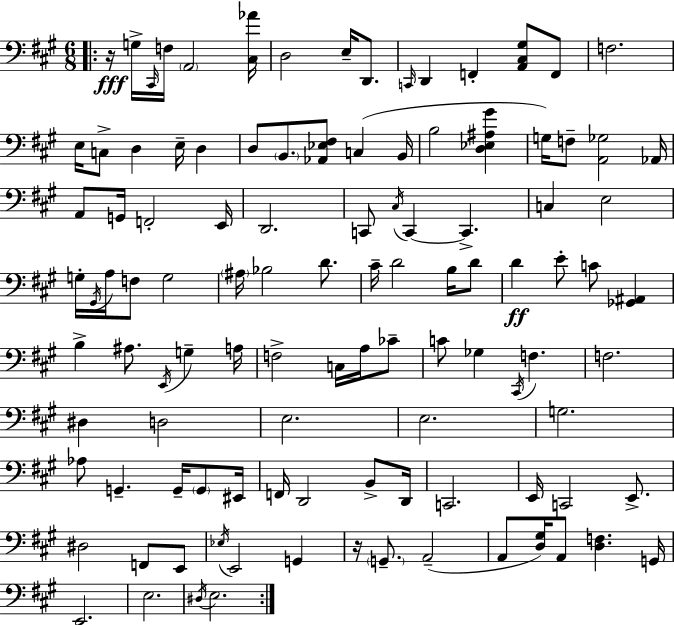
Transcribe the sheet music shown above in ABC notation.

X:1
T:
M:6/8
L:1/8
K:A clef=bass
|: !fff!z/2 !accent!=G,/2 {C,,/2} =F,/2 A,,4 [C,_A]/2 | D,4 !tenuto!E,/2 D,,3/2 | {=C,,/2} D,,2 .=F,,2 [A,,^C,G,] =F,, | =F,6 |
E,/2 !accent!=C, D,2 !tenuto!E,/2 D,2 | D, B,,3/2 [_A,,_E,F,] (=C,2 B,,/2 | B,4 [D,_E,^A,G]2 | =G,/2) !tenuto!=F, [A,,_G,]4 _A,,/2 |
A,, =G,,/2 .=F,,4 E,,/2 | D,,6 | =C,, {/^C,/2} =C,,2- !accent!=C,,3 | =C,2 E,4 |
.=G,/2 {/^G,,/2} A,/2 =F, =G,4 | ^A,/2 _B,4 D3/2 | !tenuto!C/2 D4 B,/2 D | !ff!D2 .E =C [_G,,^A,,]2 |
!accent!B,2 ^A,3/2 {/E,,/2} !tenuto!=G,2 =A,/2 | !accent!=F,4 =C,/2 A,/2 !tenuto!_C | =C _G,2 {/^C,,/2} =F,3 | =F,6 |
^D,2 =D,4 | E,6 | E,6 | =G,6 |
_A, !tenuto!=G,,3 !tenuto!=G,,/2 =G,, ^E,,/2 | =F,,/2 D,,4 !accent!B,, D,,/2 | =C,,6 | E,,/2 =C,,4 !accent!E,,3/2 |
^D,4 =F,, E,, | {/_E,/2} =E,,4 =G,,2 | z/2 !tenuto!=G,,3/2 (!tenuto!A,,4 | A,, [D,G,]/2) A,, [D,=F,]3 =G,,/2 |
E,,6 | E,6 | {/^D,/2} E,6 :|